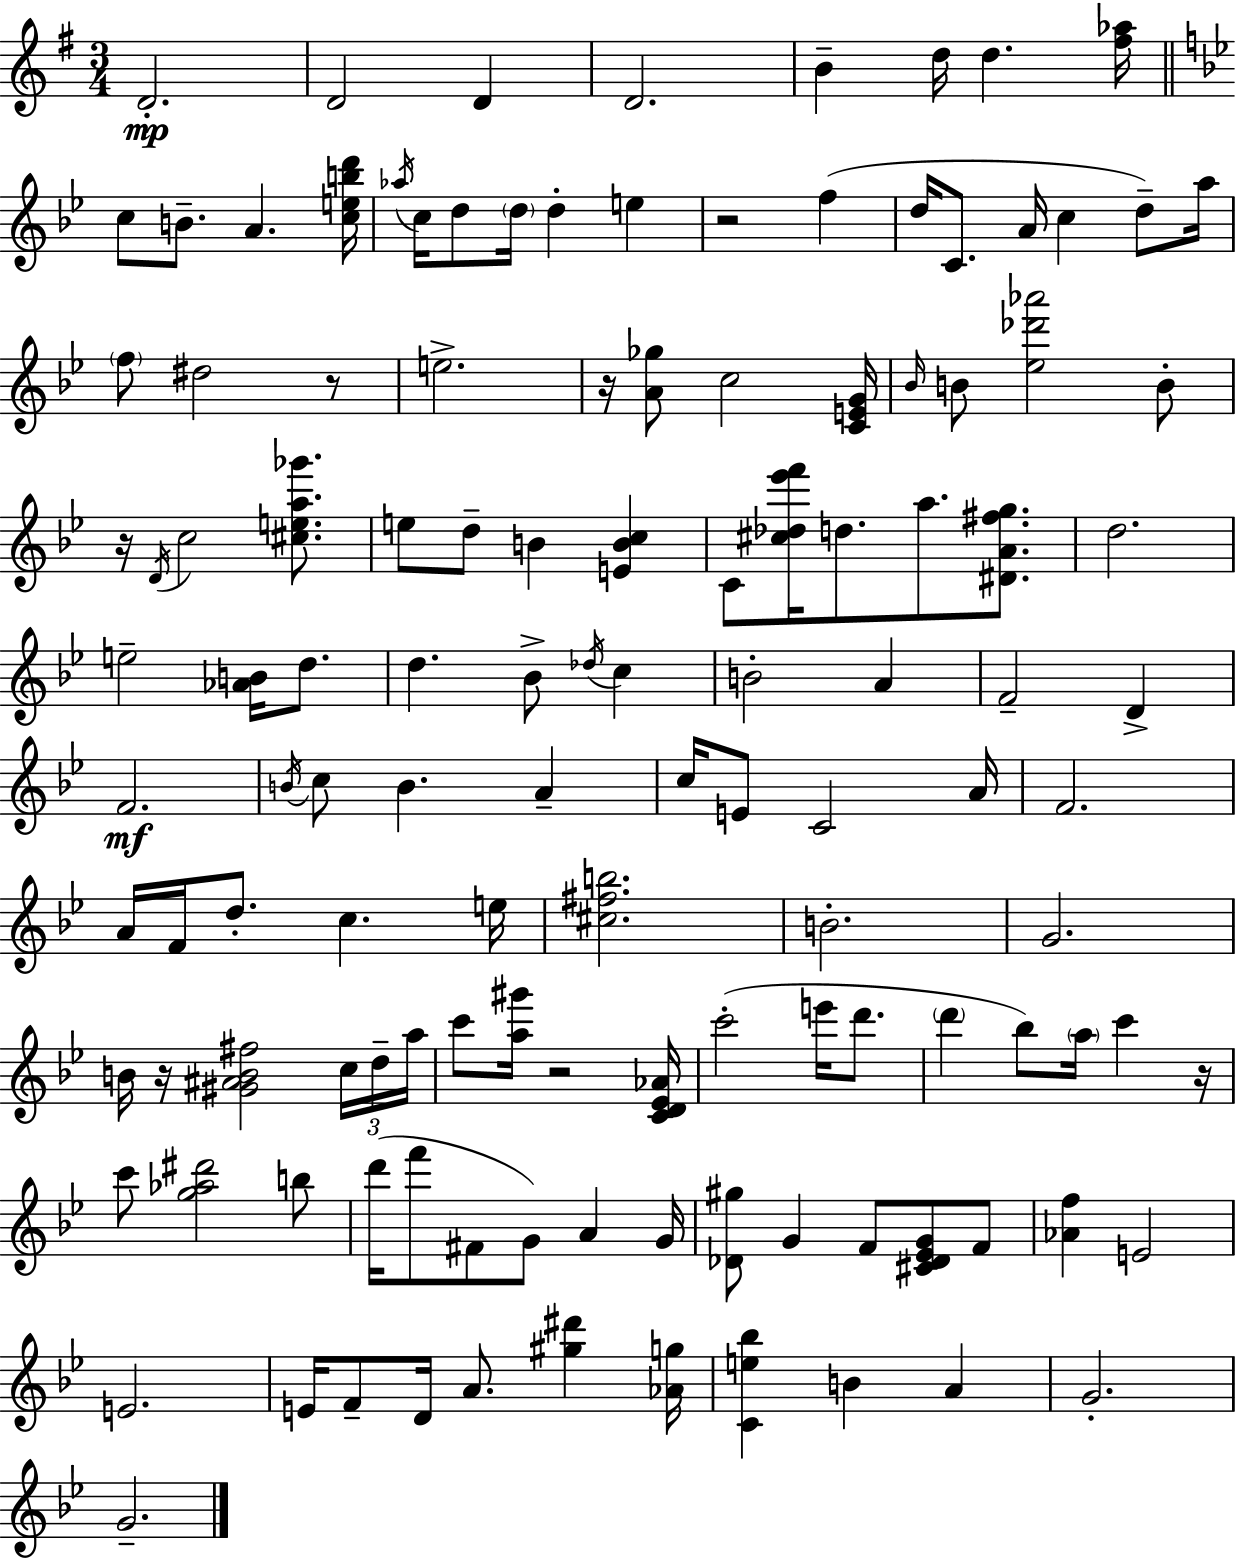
X:1
T:
M:3/4
L:1/8
K:Em
!mp!.D6 | D4 D2 | D6 | !tenuto!B2 d/2 d3 [f_a]/2 ||
K:Gm
c !tenuto!=B3/2 A3 [c=e=bd']/2 | {/_a/2} c/2 d d/2 .d2 =e2 | z4 (f2 | d/2 C3/2 A/2 c2 !tenuto!d) a/2 |
f ^d4 z | !accent!=e6 | z/2 [A_g] c4 [C=E=G]/2 | {B/2} =B [e_d'_a']4 .=B |
z/2 {/D/2} c4 [^c=ea_g']3/2 | =e !tenuto!d =B2 [=E=Bc]2 | C [^c_de'f']/2 =d3/2 a3/2 [^DA^fg]3/2 | d6 |
!tenuto!=e4 [_A=B]/2 d3/2 | d3 !accent!B {/_d/2} c2 | .=B4 A2 | !tenuto!F4 !accent!D2 |
!mf!F6 | {/=B/2} c =B3 !tenuto!A2 | c/2 =E C4 A/2 | F6 |
A/2 F/2 .d3/2 c3 =e/2 | [^c^f=b]6 | .=B6 | G6 |
=B/2 z/2 [^G^A=B^f]4 (3c/2 !tenuto!d/2 =a/2 | c' [a^g']/2 z4 [CDE_A]/2 | (.c'4 =e'/2 d'3/2 | d'2 b) a/2 c'2 z/2 |
c' [g_a^d']4 =b | (d'/2 f' ^F G) A2 G/2 | [_D^g] =G2 F [^C_DE=G] F | [_Af]2 =E4 |
=E6 | =E/2 !tenuto!F D/2 A3/2 [^g^d']2 [_A=g]/2 | [C=eb]2 =B2 A2 | .G6 |
!tenuto!G6 |]